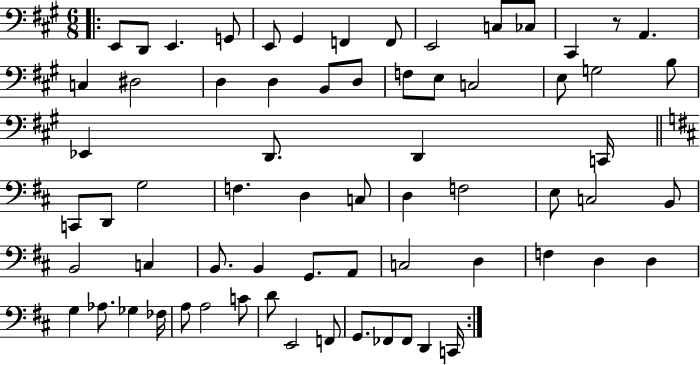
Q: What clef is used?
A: bass